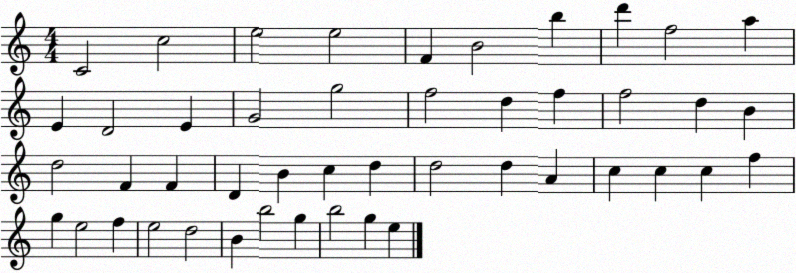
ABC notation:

X:1
T:
M:4/4
L:1/8
K:C
C4 c4 | e4 e4 | F2 B4 b2 | d'2 f4 a2 |
E2 D4 E2 | G4 g4 | f4 d2 f2 | f4 d2 B2 |
d4 F2 F2 | D2 B2 c2 d2 | d4 d2 A2 | c2 c2 c2 f2 |
g2 e4 f2 | e4 d4 | B2 b4 g2 | b4 g2 e2 |]